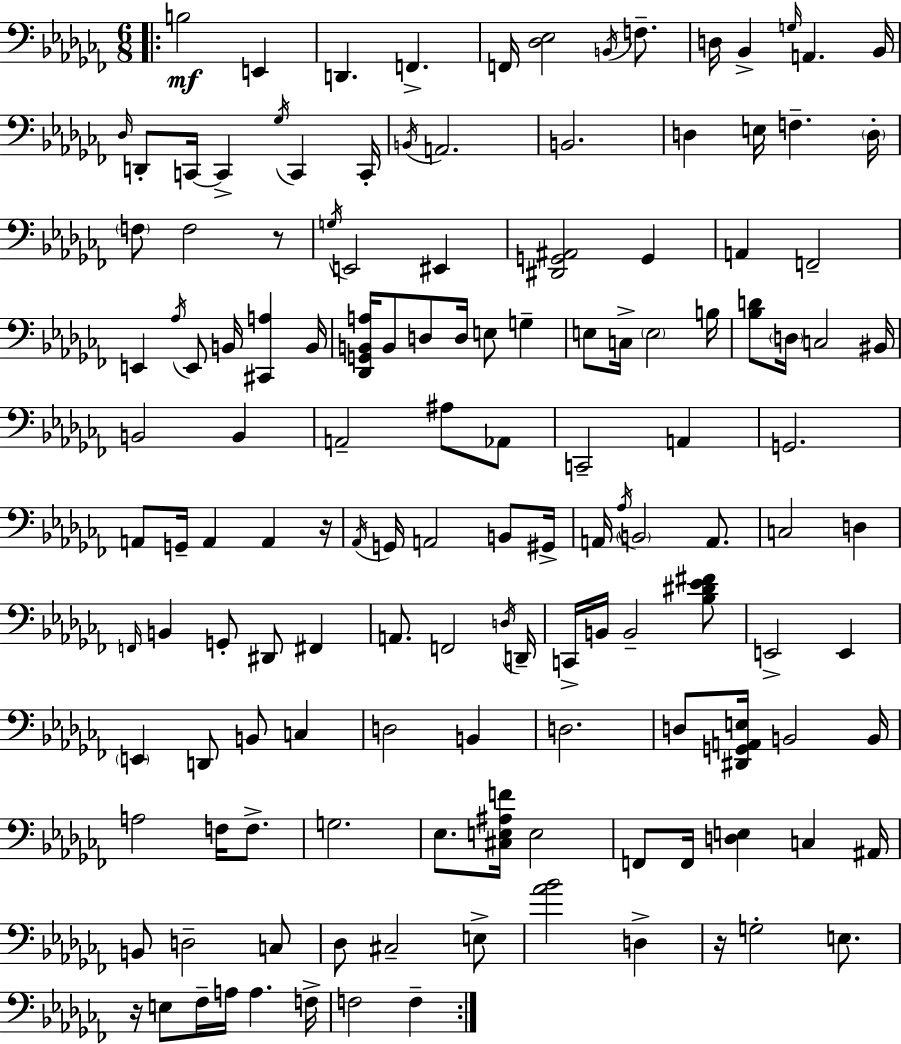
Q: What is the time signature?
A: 6/8